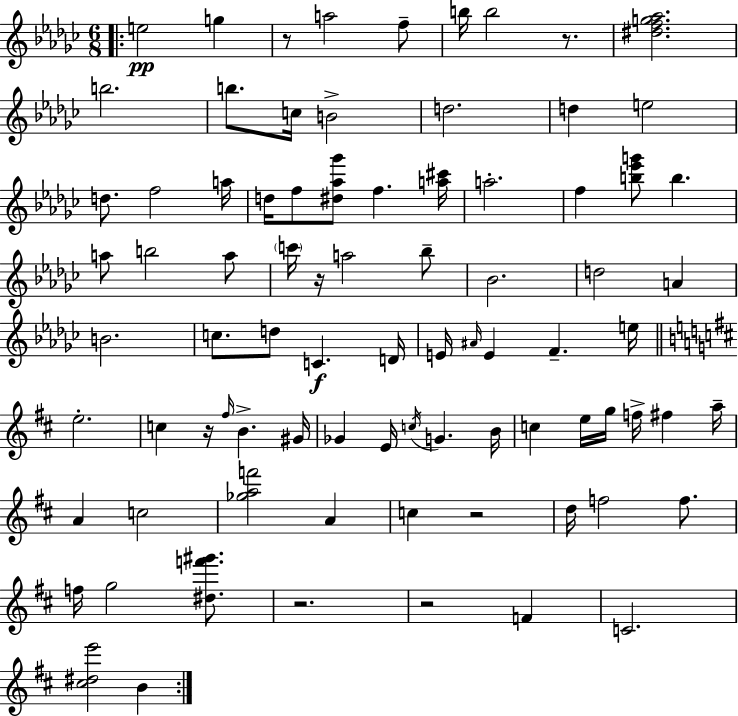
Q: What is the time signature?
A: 6/8